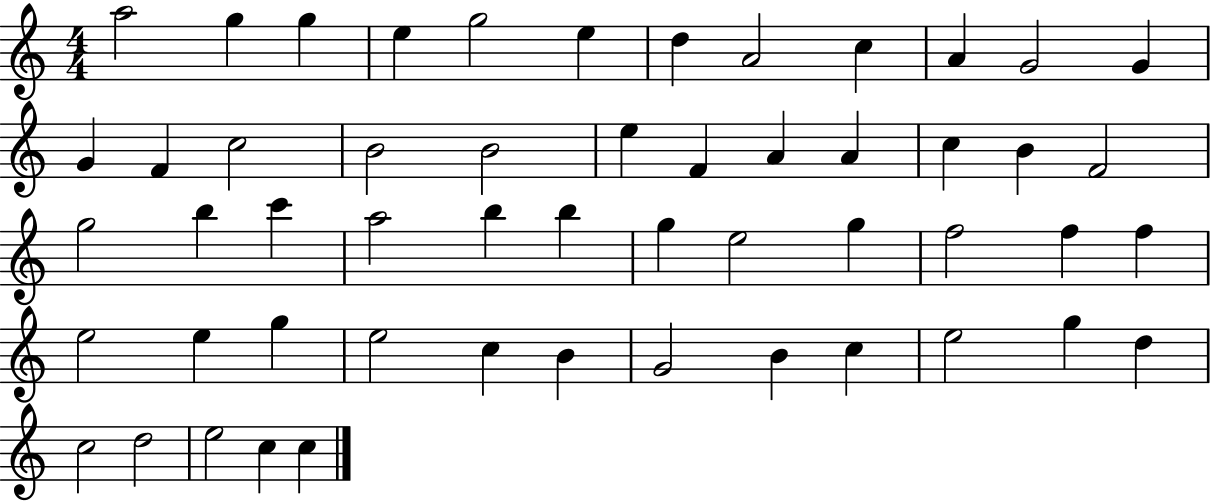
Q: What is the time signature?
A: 4/4